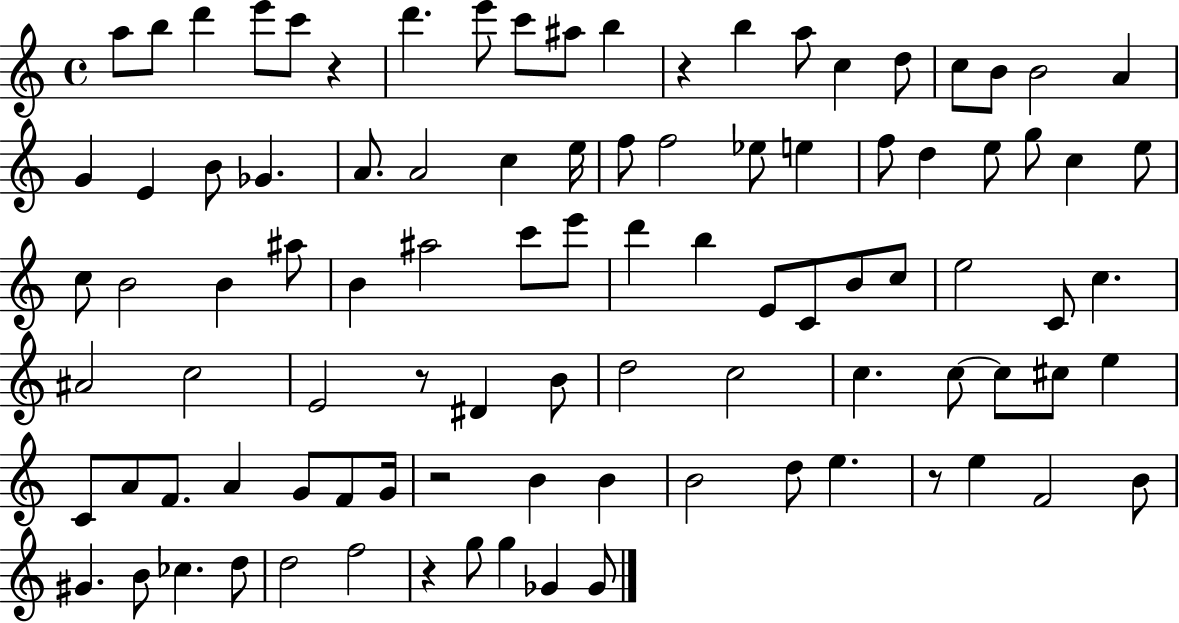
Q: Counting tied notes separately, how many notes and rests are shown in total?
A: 96